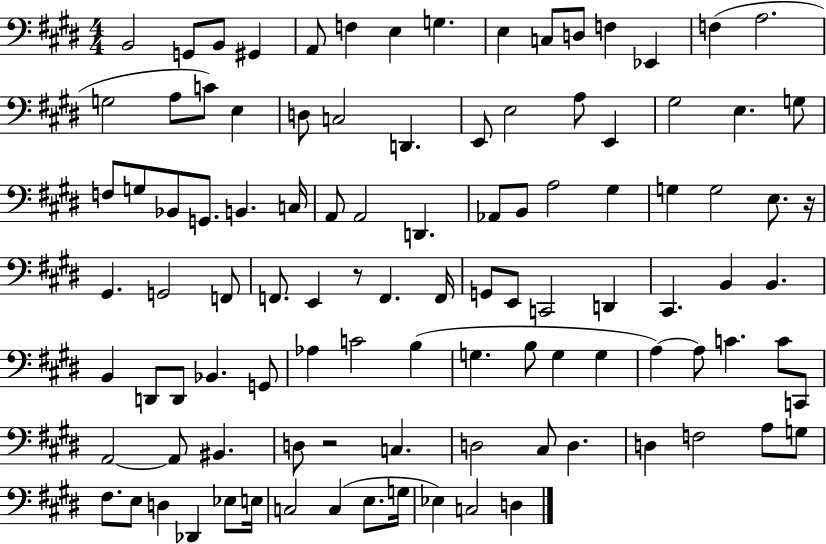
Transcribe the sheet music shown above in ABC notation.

X:1
T:
M:4/4
L:1/8
K:E clef=bass
B,,4 =G,, B,, ^G,,2 | A,, =F,2 E,2 =G,3 | E,2 =C, =D, =F,2 _E,,2 | (=F,2 A,6 |
=G,4 A, =C) E,2 | =D, =C,4 =D,,3 | E,, E,4 A, E,,2 | G,4 E,3 =G, |
=F, =G, _B,, =G,,3/2 =B,,3 =C,/2 | A,, A,,4 =D,,3 | _A,, B,, =A,4 G,2 | =G,2 =G,4 E,3/2 z/2 |
G,,3 =G,,4 =F,, | =F,,3/2 E,,2 z =F,,3 =F,,/2 | =G,, E,, =C,,4 =D,,2 | C,,3 B,,2 B,,3 |
B,,2 =D,, =D,, _B,,3 =G,, | _A,2 =C4 (B,2 | =G,3 B, =G,2 =G,2 | A,2-) A, =C3 =C =C,, |
A,,4- A,, ^B,,3 | =D, z4 =C,3 | =D,4 C, =D,3 | =D,2 =F,4 A, =G, |
F,3/2 E, =D,2 _D,,2 _E, =E,/2 | =C,4 (=C,2 E,3/2 =G,/2 | _E,2) =C,4 =D,2 |]